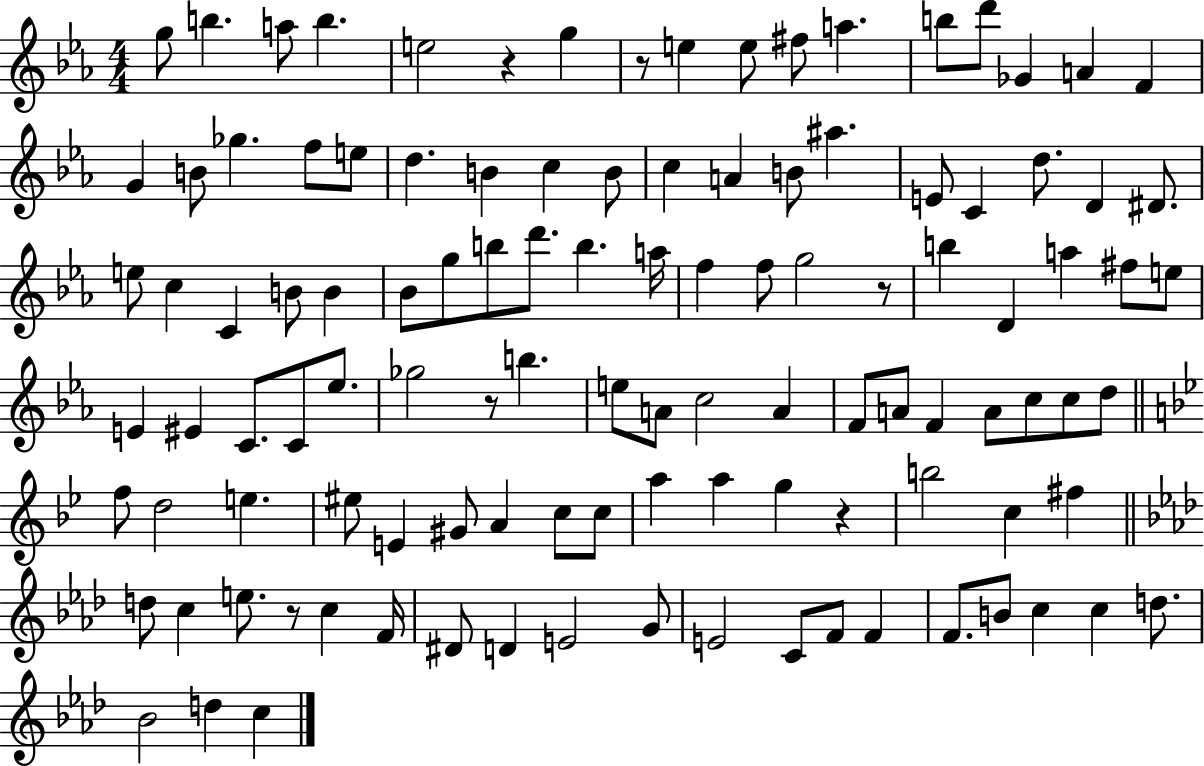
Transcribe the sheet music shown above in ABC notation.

X:1
T:
M:4/4
L:1/8
K:Eb
g =b3 =a =b3 | =e4 z2 g2 | z =e2 =e ^f =a3 | =b d' _G2 =A2 F2 |
G2 =B _g3 f =e | d3 =B2 c2 =B | c2 =A2 =B ^a3 | =E C2 d3/2 D2 ^D3/2 |
=e c2 C2 =B =B2 | B g =b d'3/2 =b3 =a/2 | f2 f g4 z | =b2 D2 =a2 ^f =e |
=E2 ^E2 C3/2 C _e3/2 | _g4 z =b3 | =e =A c4 =A2 | F =A F2 =A c c d ||
K:Bb
f d4 =e3 | ^e =E2 ^G A2 c c | a2 a2 g2 z2 | =b4 c2 ^f2 ||
K:Ab
=d c2 =e3/2 z c2 F/2 | ^D =D2 =E4 G | =E4 C F F2 | F3/2 =B c2 c2 =d3/2 |
B4 =d2 c2 |]